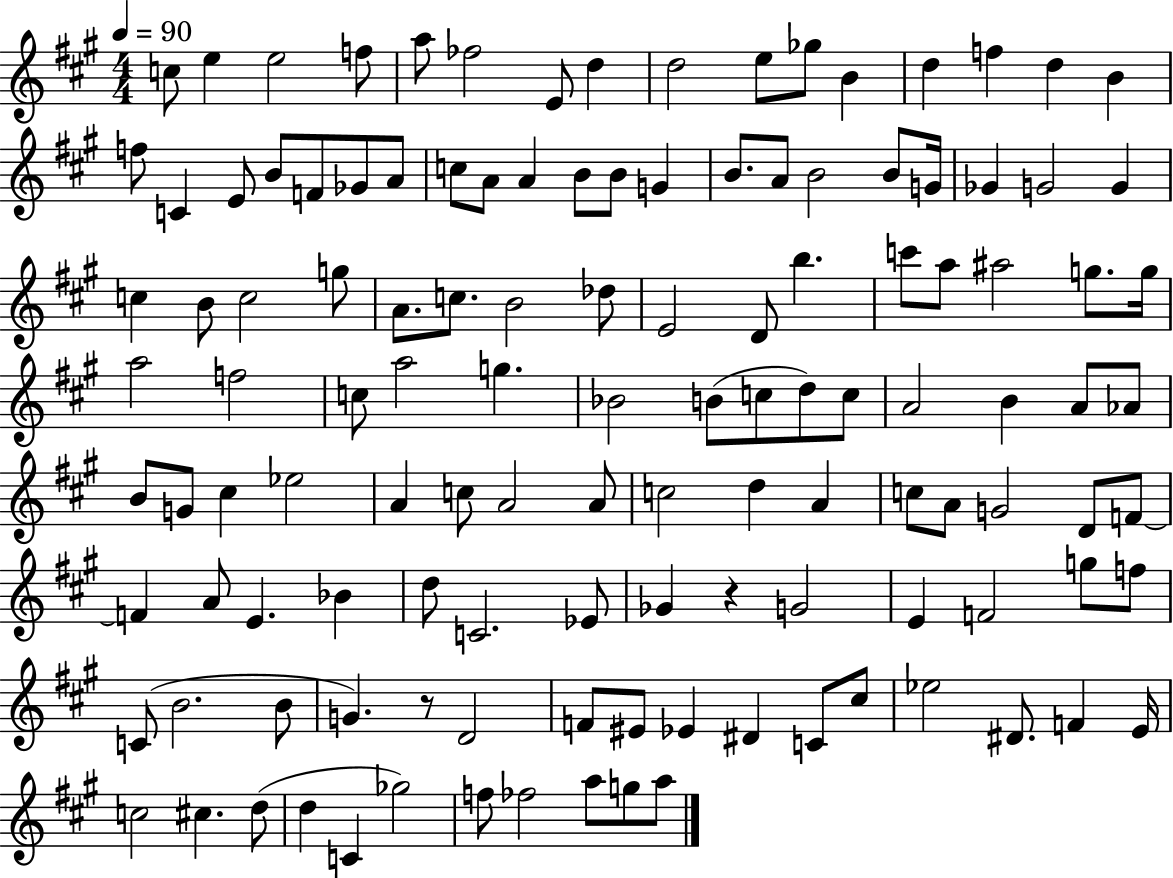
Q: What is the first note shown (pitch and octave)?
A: C5